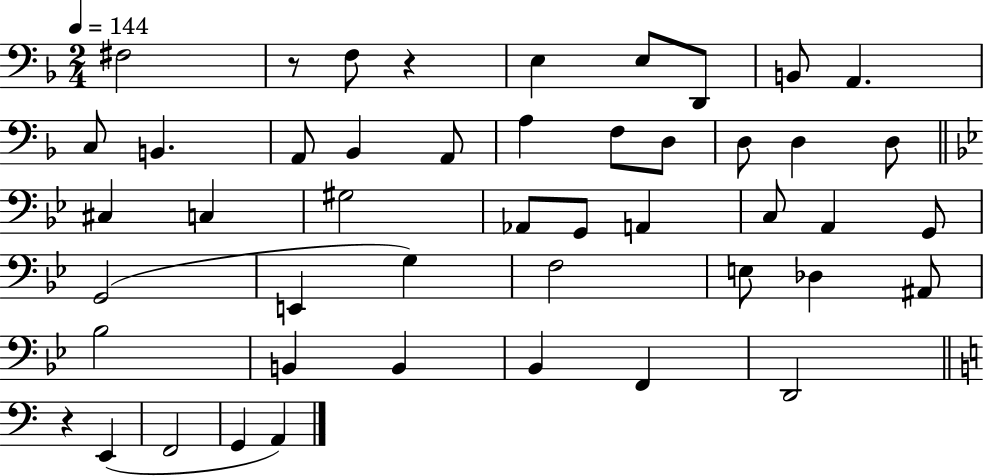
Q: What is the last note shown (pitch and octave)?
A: A2